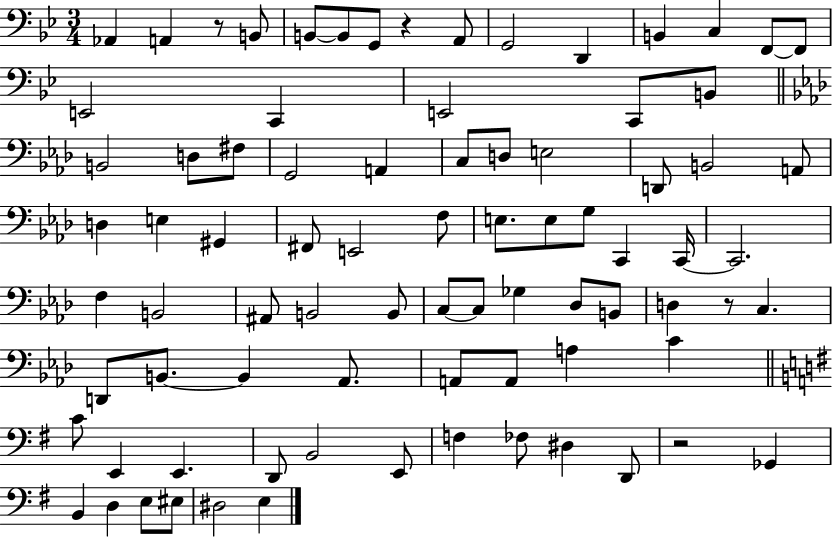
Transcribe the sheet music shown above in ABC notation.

X:1
T:
M:3/4
L:1/8
K:Bb clef=bass
_A,,2 =A,,2 z =B,, | =B,,- =B,, G,, z2 A,, | G,,4 D,,2 | =B,,2 C,2 F,,- F,, |
=E,,4 C,,2 | =E,,4 C,, =B,, ||
K:Ab clef=bass
=B,,4 =D, ^F, | G,,4 =A,,2 | C, =D, =E,4 | =D,, =B,,4 =A,, |
=D,2 =E,2 ^G,,2 | ^F,, =E,,4 =F, | =E,3/2 =E, G, C,,2 C,,/2- | C,,6 |
F,2 =B,,4 | ^A,, =B,,4 =B,, | C,- C, _G,2 D, =B,, | =D,2 z C,3 |
=D,, =B,,3/2- =B,,2 A,,3/2 | =A,, =A,, =A,2 C2 ||
K:Em clef=bass
C E,,2 E,,3 | D,, B,,4 E,, | =F,2 _F, ^D,2 =D,, | z4 _G,,2 |
B,,2 D,2 E, ^E, | ^D,4 E,2 |]